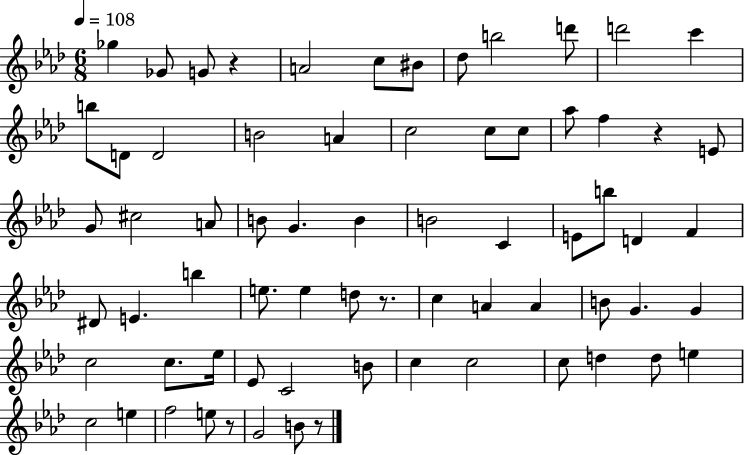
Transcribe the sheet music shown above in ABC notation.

X:1
T:
M:6/8
L:1/8
Q:1/4=108
K:Ab
_g2 _G =G z2 | =A4 c ^B | d =b4 =d' | =d'4 c'2 |
=b =D =D4 | =B4 =A2 | c4 c c | a f2 z2 =E |
G ^c4 =A | =B G3 =B2 | =B4 C2 | =E =b =D2 F2 |
^D =E3 =b2 | =e3/2 =e2 =d z3/2 | c2 =A2 =A2 | =B G3 G2 |
c4 c3/2 e/2 | E C4 =B | c2 c4 | c =d2 =d =e2 |
c4 =e2 | f4 =e z | G4 =B z |]